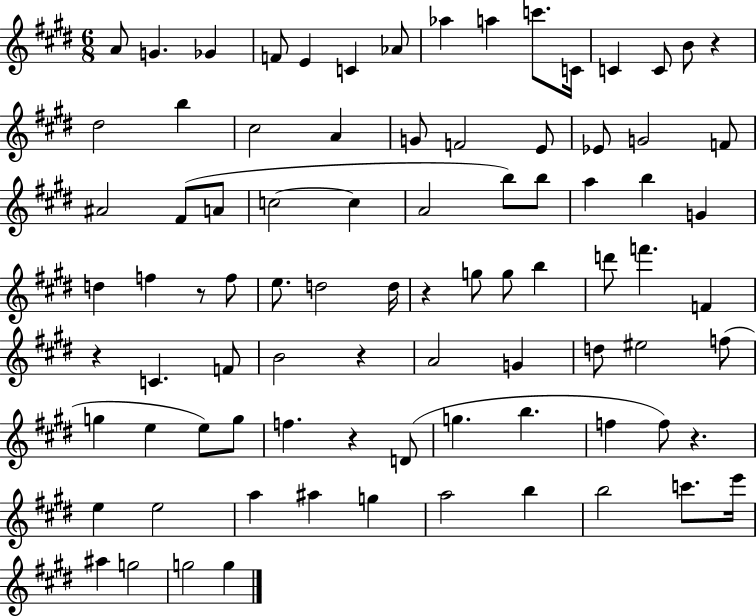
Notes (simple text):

A4/e G4/q. Gb4/q F4/e E4/q C4/q Ab4/e Ab5/q A5/q C6/e. C4/s C4/q C4/e B4/e R/q D#5/h B5/q C#5/h A4/q G4/e F4/h E4/e Eb4/e G4/h F4/e A#4/h F#4/e A4/e C5/h C5/q A4/h B5/e B5/e A5/q B5/q G4/q D5/q F5/q R/e F5/e E5/e. D5/h D5/s R/q G5/e G5/e B5/q D6/e F6/q. F4/q R/q C4/q. F4/e B4/h R/q A4/h G4/q D5/e E#5/h F5/e G5/q E5/q E5/e G5/e F5/q. R/q D4/e G5/q. B5/q. F5/q F5/e R/q. E5/q E5/h A5/q A#5/q G5/q A5/h B5/q B5/h C6/e. E6/s A#5/q G5/h G5/h G5/q